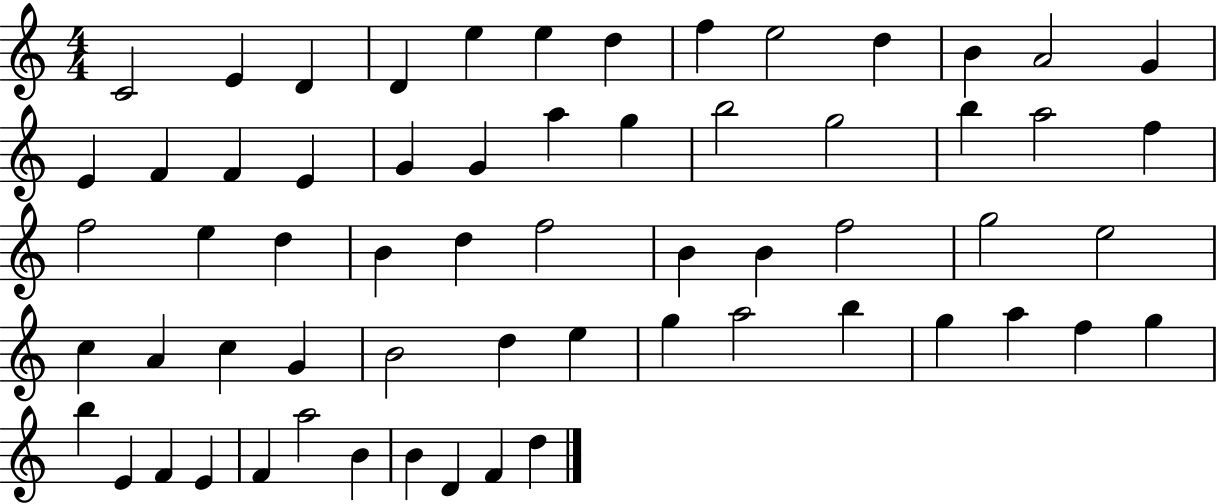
X:1
T:
M:4/4
L:1/8
K:C
C4 E2 D2 | D2 e2 e2 d2 | f2 e4 d2 | B2 A4 G2 |
E2 F2 F2 E2 | G2 G2 a2 g2 | b4 g4 | b2 a4 f2 |
f4 e2 d2 | B2 d2 f4 | B2 B2 f4 | g4 e4 |
c2 A2 c2 G2 | B4 d2 e2 | g2 a4 b2 | g2 a2 f2 g2 |
b2 E2 F2 E2 | F2 a4 B2 | B2 D2 F2 d2 |]